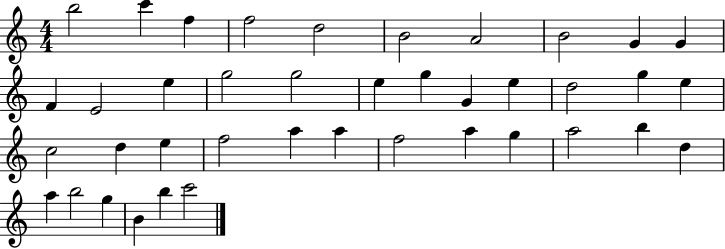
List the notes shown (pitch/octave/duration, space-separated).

B5/h C6/q F5/q F5/h D5/h B4/h A4/h B4/h G4/q G4/q F4/q E4/h E5/q G5/h G5/h E5/q G5/q G4/q E5/q D5/h G5/q E5/q C5/h D5/q E5/q F5/h A5/q A5/q F5/h A5/q G5/q A5/h B5/q D5/q A5/q B5/h G5/q B4/q B5/q C6/h